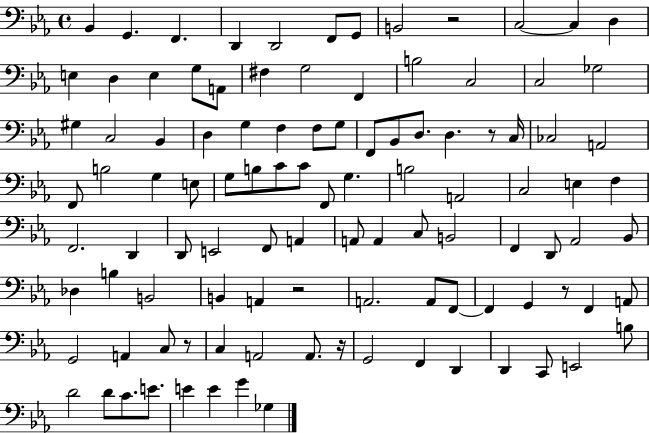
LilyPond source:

{
  \clef bass
  \time 4/4
  \defaultTimeSignature
  \key ees \major
  bes,4 g,4. f,4. | d,4 d,2 f,8 g,8 | b,2 r2 | c2~ c4 d4 | \break e4 d4 e4 g8 a,8 | fis4 g2 f,4 | b2 c2 | c2 ges2 | \break gis4 c2 bes,4 | d4 g4 f4 f8 g8 | f,8 bes,8 d8. d4. r8 c16 | ces2 a,2 | \break f,8 b2 g4 e8 | g8 b8 c'8 c'8 f,8 g4. | b2 a,2 | c2 e4 f4 | \break f,2. d,4 | d,8 e,2 f,8 a,4 | a,8 a,4 c8 b,2 | f,4 d,8 aes,2 bes,8 | \break des4 b4 b,2 | b,4 a,4 r2 | a,2. a,8 f,8~ | f,4 g,4 r8 f,4 a,8 | \break g,2 a,4 c8 r8 | c4 a,2 a,8. r16 | g,2 f,4 d,4 | d,4 c,8 e,2 b8 | \break d'2 d'8 c'8. e'8. | e'4 e'4 g'4 ges4 | \bar "|."
}